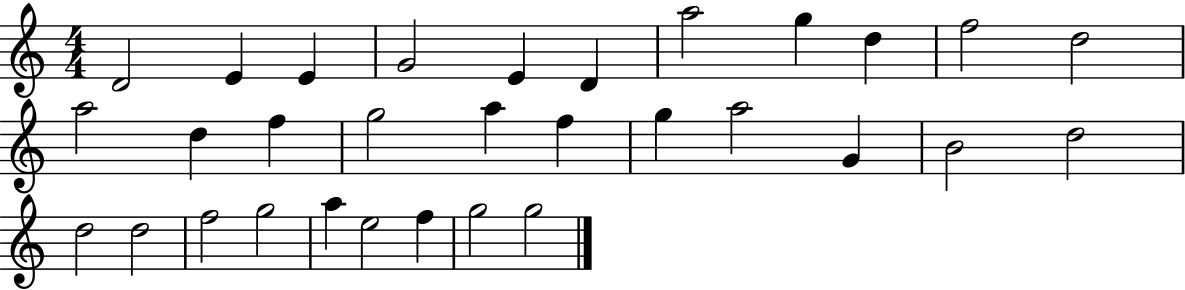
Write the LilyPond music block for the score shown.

{
  \clef treble
  \numericTimeSignature
  \time 4/4
  \key c \major
  d'2 e'4 e'4 | g'2 e'4 d'4 | a''2 g''4 d''4 | f''2 d''2 | \break a''2 d''4 f''4 | g''2 a''4 f''4 | g''4 a''2 g'4 | b'2 d''2 | \break d''2 d''2 | f''2 g''2 | a''4 e''2 f''4 | g''2 g''2 | \break \bar "|."
}